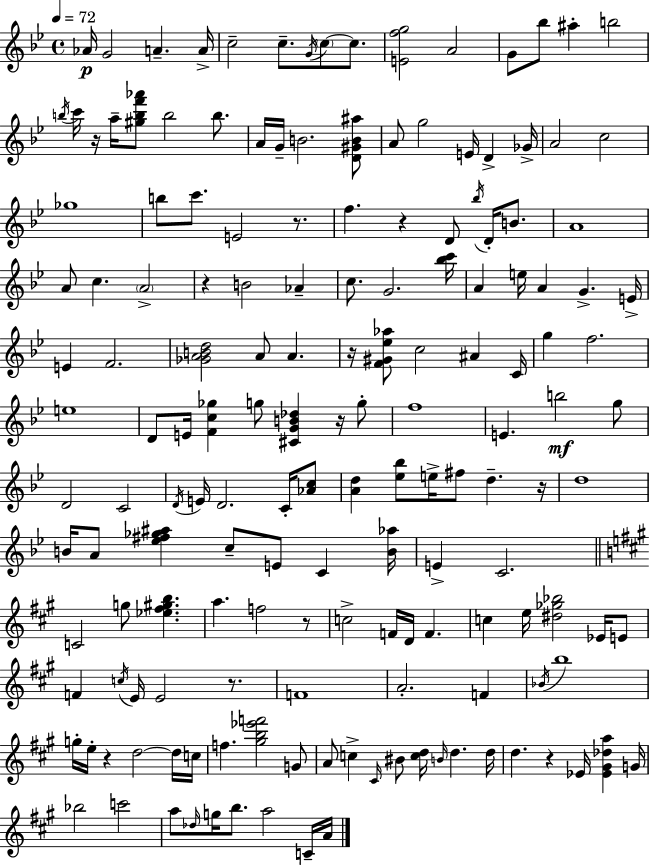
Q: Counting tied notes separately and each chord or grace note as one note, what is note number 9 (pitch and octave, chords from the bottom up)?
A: C5